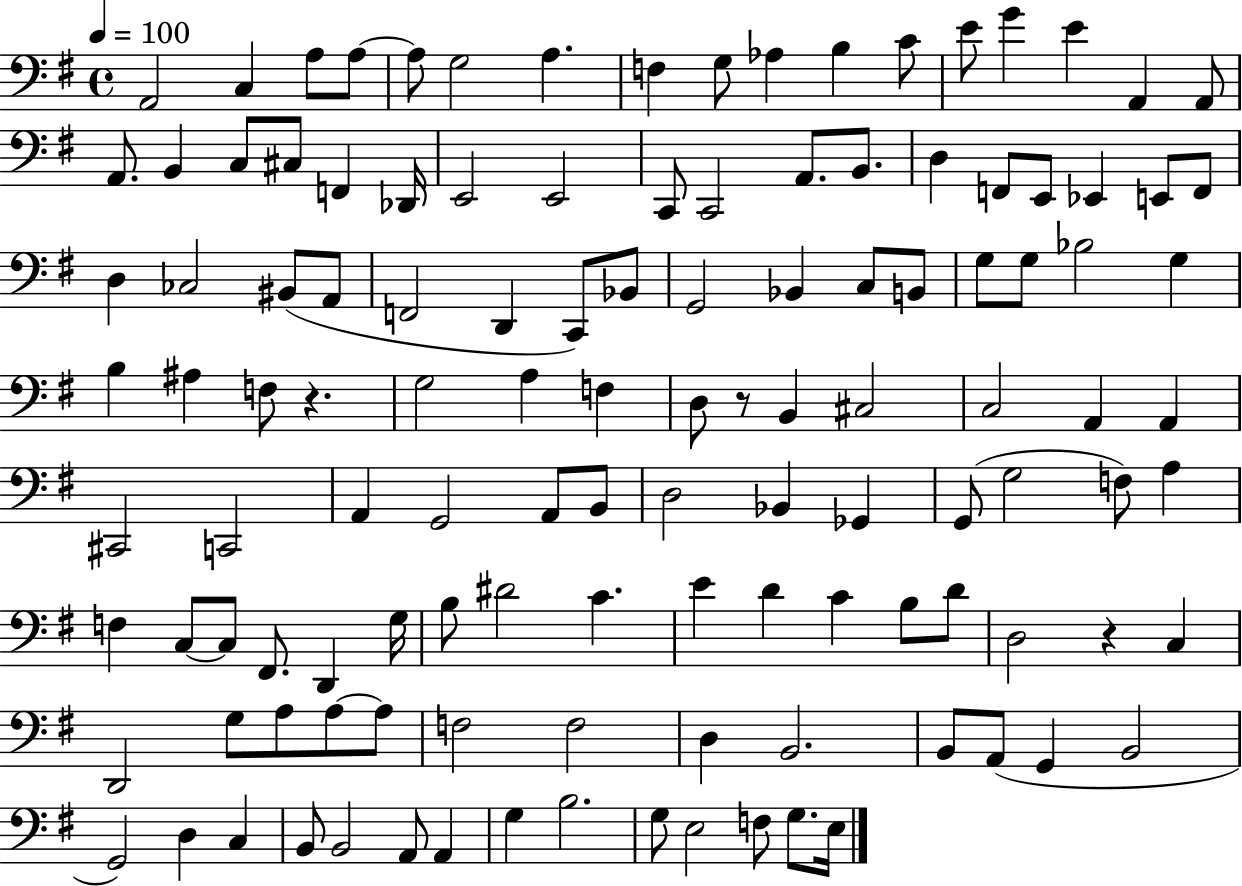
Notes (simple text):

A2/h C3/q A3/e A3/e A3/e G3/h A3/q. F3/q G3/e Ab3/q B3/q C4/e E4/e G4/q E4/q A2/q A2/e A2/e. B2/q C3/e C#3/e F2/q Db2/s E2/h E2/h C2/e C2/h A2/e. B2/e. D3/q F2/e E2/e Eb2/q E2/e F2/e D3/q Cb3/h B#2/e A2/e F2/h D2/q C2/e Bb2/e G2/h Bb2/q C3/e B2/e G3/e G3/e Bb3/h G3/q B3/q A#3/q F3/e R/q. G3/h A3/q F3/q D3/e R/e B2/q C#3/h C3/h A2/q A2/q C#2/h C2/h A2/q G2/h A2/e B2/e D3/h Bb2/q Gb2/q G2/e G3/h F3/e A3/q F3/q C3/e C3/e F#2/e. D2/q G3/s B3/e D#4/h C4/q. E4/q D4/q C4/q B3/e D4/e D3/h R/q C3/q D2/h G3/e A3/e A3/e A3/e F3/h F3/h D3/q B2/h. B2/e A2/e G2/q B2/h G2/h D3/q C3/q B2/e B2/h A2/e A2/q G3/q B3/h. G3/e E3/h F3/e G3/e. E3/s